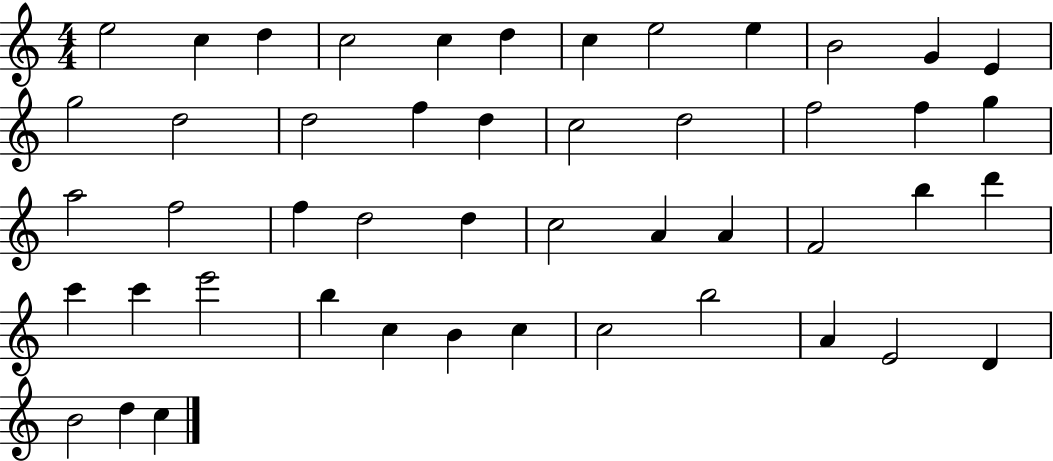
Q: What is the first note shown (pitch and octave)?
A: E5